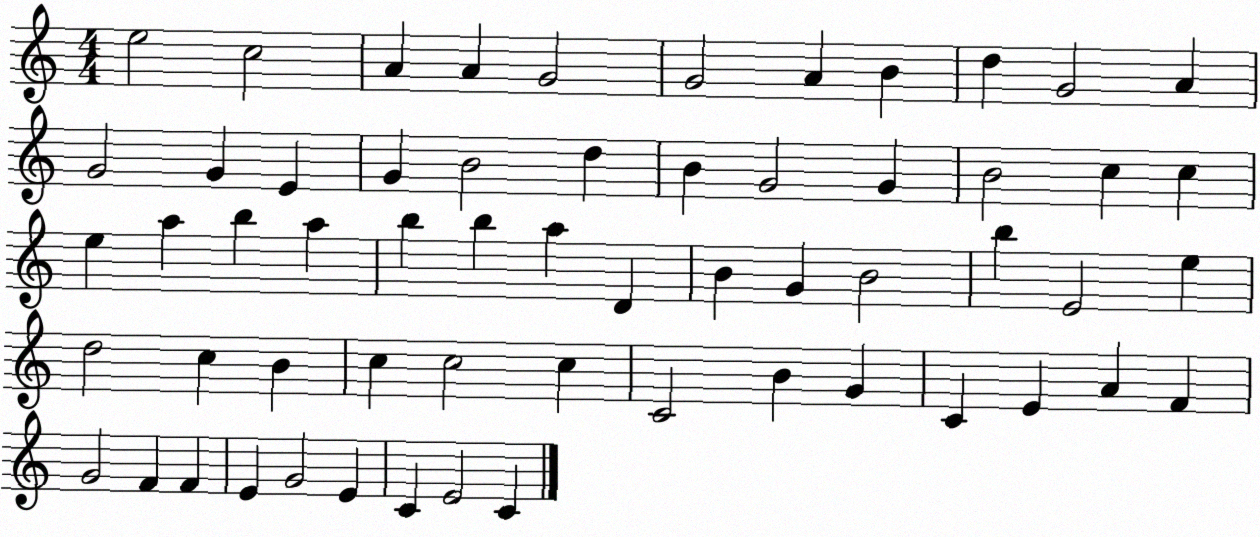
X:1
T:
M:4/4
L:1/8
K:C
e4 c4 | A2 A2 G4 | G4 A2 B2 | d2 G4 A2 |
G4 G2 E2 | G2 B4 d2 | B2 G4 G2 | B4 c2 c2 |
e2 a2 b2 a2 | b2 b2 a2 D2 | B2 G2 B4 | b2 E4 e2 |
d4 c2 B2 | c2 c4 c2 | C4 B2 G2 | C2 E2 A2 F2 |
G4 F2 F2 | E2 G4 E2 | C2 E4 C2 |]